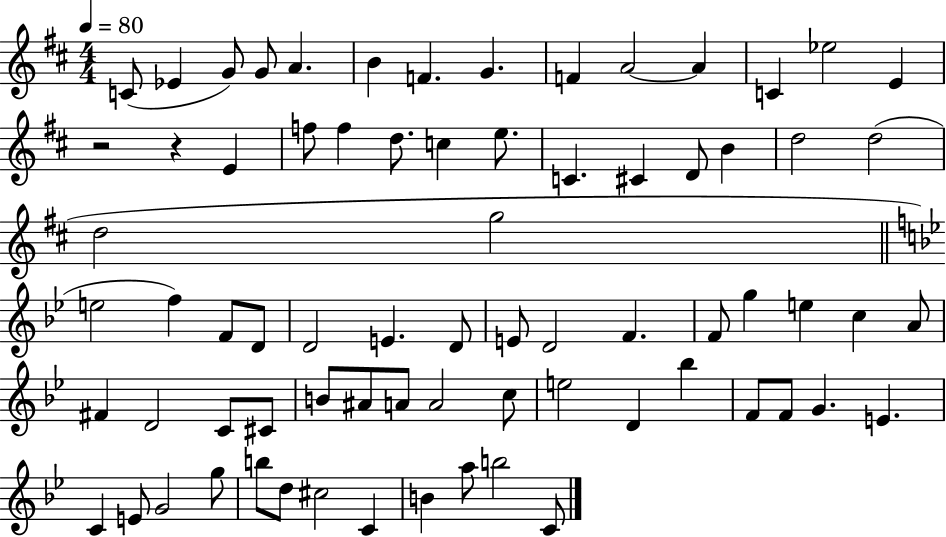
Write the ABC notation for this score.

X:1
T:
M:4/4
L:1/8
Q:1/4=80
K:D
(=C _E2 G) G A3 | B2 =F3 G3 | =F2 A4- A2 | =C2 _e4 =E2 |
z4 z2 E2 | =f =f2 d3/2 =c2 e3/2 | =C3 ^C2 D B2 | d4 (d4 |
d4 g4 ||
K:Bb
=e4 f2) F D | D4 =E3 D | =E D4 F3 | F g2 =e2 c2 A |
^F2 D4 C ^C | =B ^A =A =A4 c | =e4 D2 b2 | F F G3 =E3 |
C2 =E G4 g | =b d ^c4 =C2 | =B2 a =b4 C |]